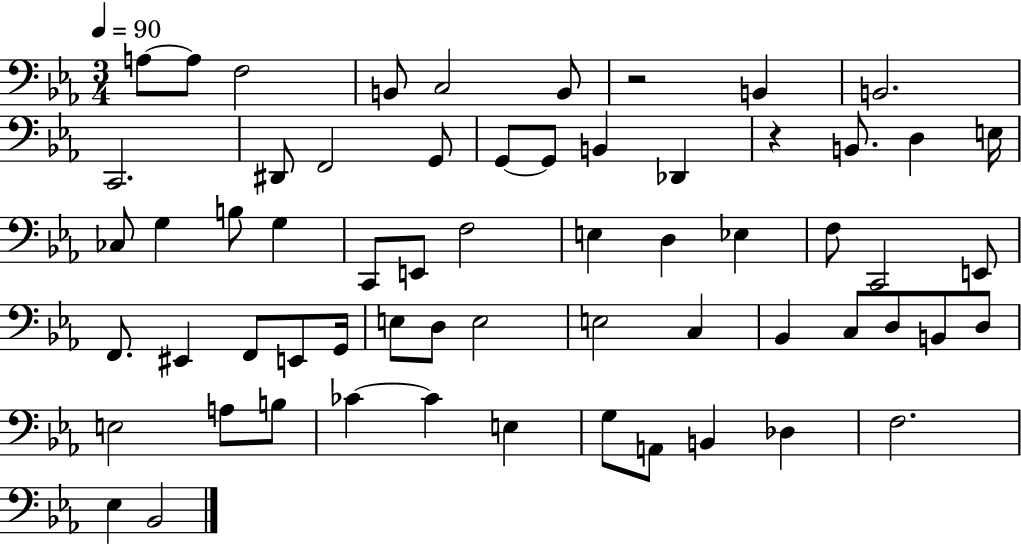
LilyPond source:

{
  \clef bass
  \numericTimeSignature
  \time 3/4
  \key ees \major
  \tempo 4 = 90
  a8~ a8 f2 | b,8 c2 b,8 | r2 b,4 | b,2. | \break c,2. | dis,8 f,2 g,8 | g,8~ g,8 b,4 des,4 | r4 b,8. d4 e16 | \break ces8 g4 b8 g4 | c,8 e,8 f2 | e4 d4 ees4 | f8 c,2 e,8 | \break f,8. eis,4 f,8 e,8 g,16 | e8 d8 e2 | e2 c4 | bes,4 c8 d8 b,8 d8 | \break e2 a8 b8 | ces'4~ ces'4 e4 | g8 a,8 b,4 des4 | f2. | \break ees4 bes,2 | \bar "|."
}